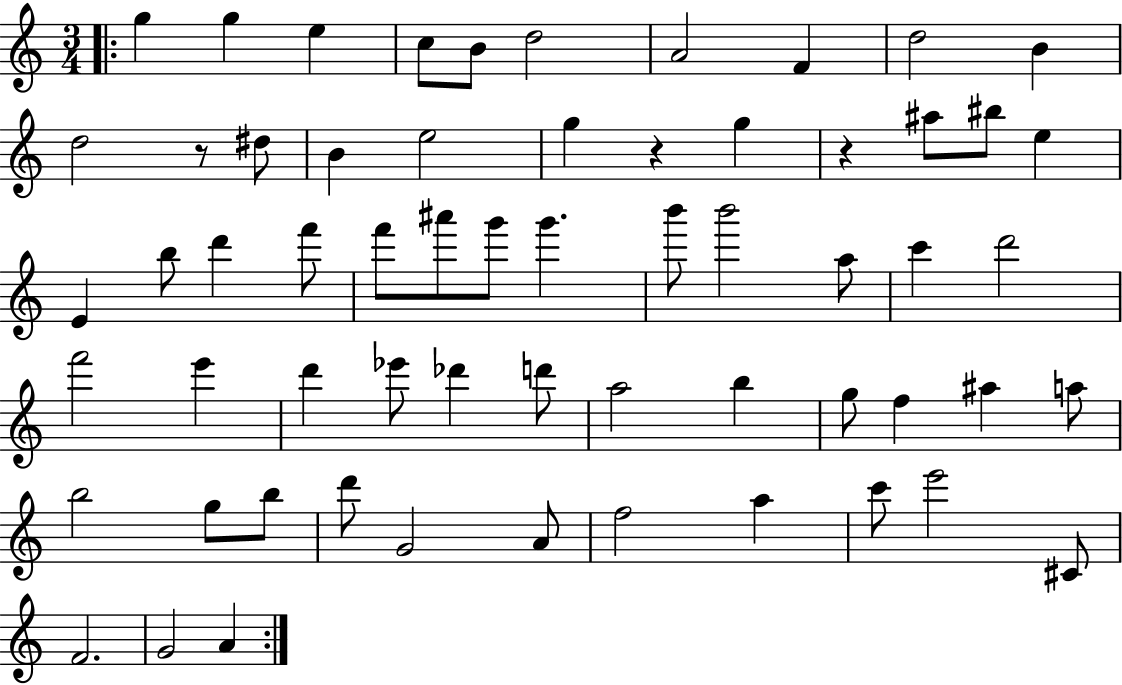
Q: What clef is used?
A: treble